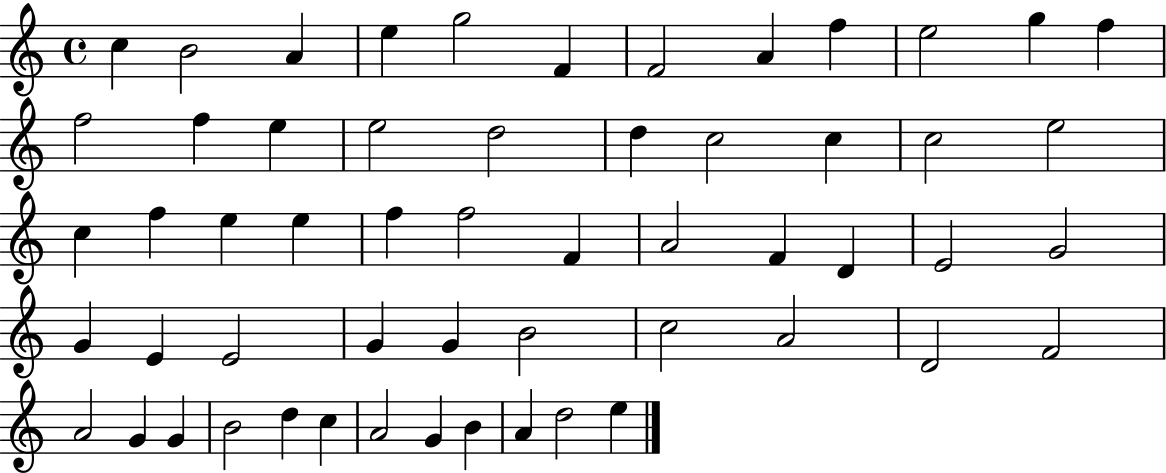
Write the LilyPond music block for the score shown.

{
  \clef treble
  \time 4/4
  \defaultTimeSignature
  \key c \major
  c''4 b'2 a'4 | e''4 g''2 f'4 | f'2 a'4 f''4 | e''2 g''4 f''4 | \break f''2 f''4 e''4 | e''2 d''2 | d''4 c''2 c''4 | c''2 e''2 | \break c''4 f''4 e''4 e''4 | f''4 f''2 f'4 | a'2 f'4 d'4 | e'2 g'2 | \break g'4 e'4 e'2 | g'4 g'4 b'2 | c''2 a'2 | d'2 f'2 | \break a'2 g'4 g'4 | b'2 d''4 c''4 | a'2 g'4 b'4 | a'4 d''2 e''4 | \break \bar "|."
}